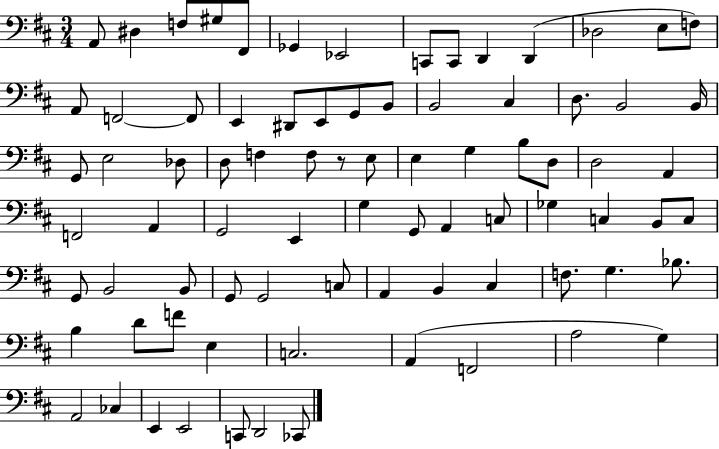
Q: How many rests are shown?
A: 1